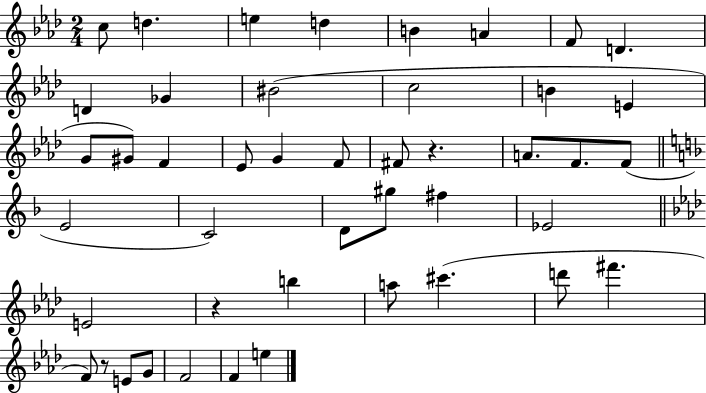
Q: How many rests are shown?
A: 3